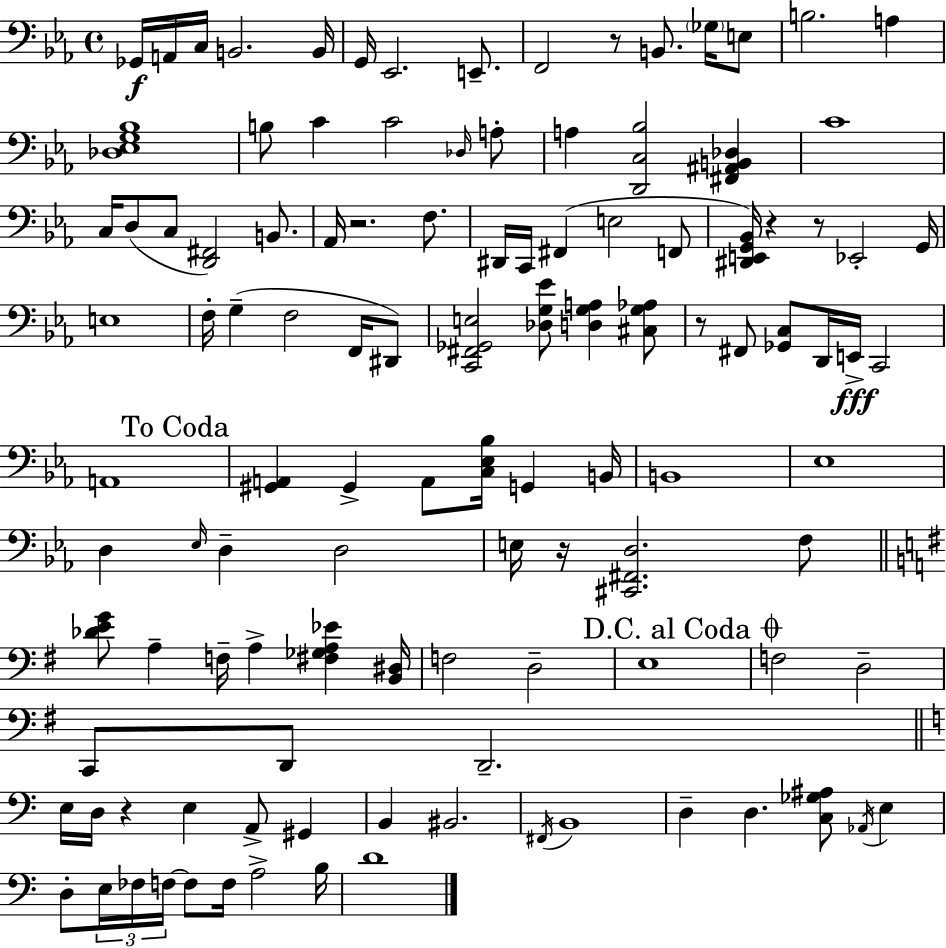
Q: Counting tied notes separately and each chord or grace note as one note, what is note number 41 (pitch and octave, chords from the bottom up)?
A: F3